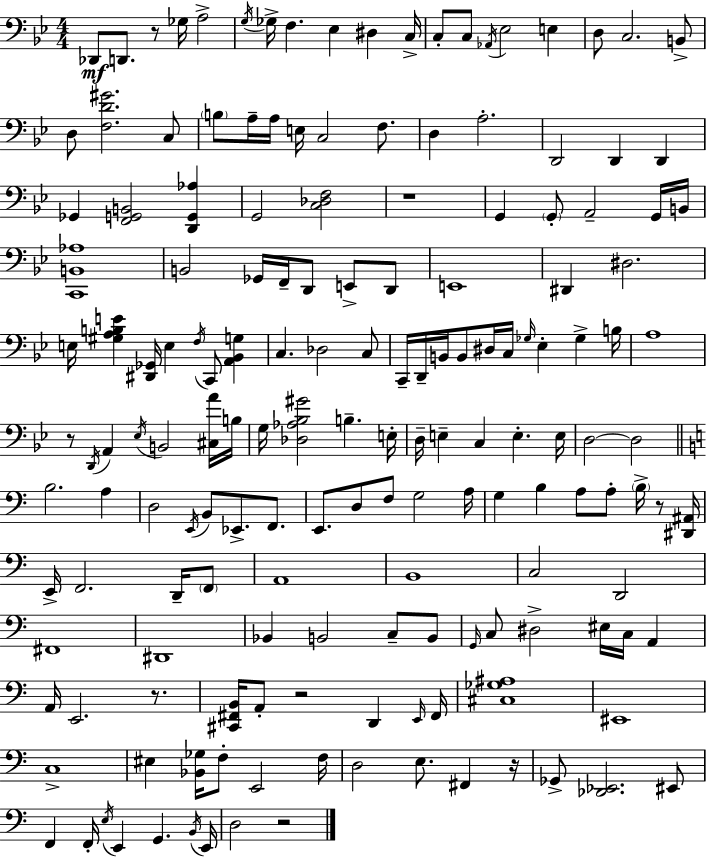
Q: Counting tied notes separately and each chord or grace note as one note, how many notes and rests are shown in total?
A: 165